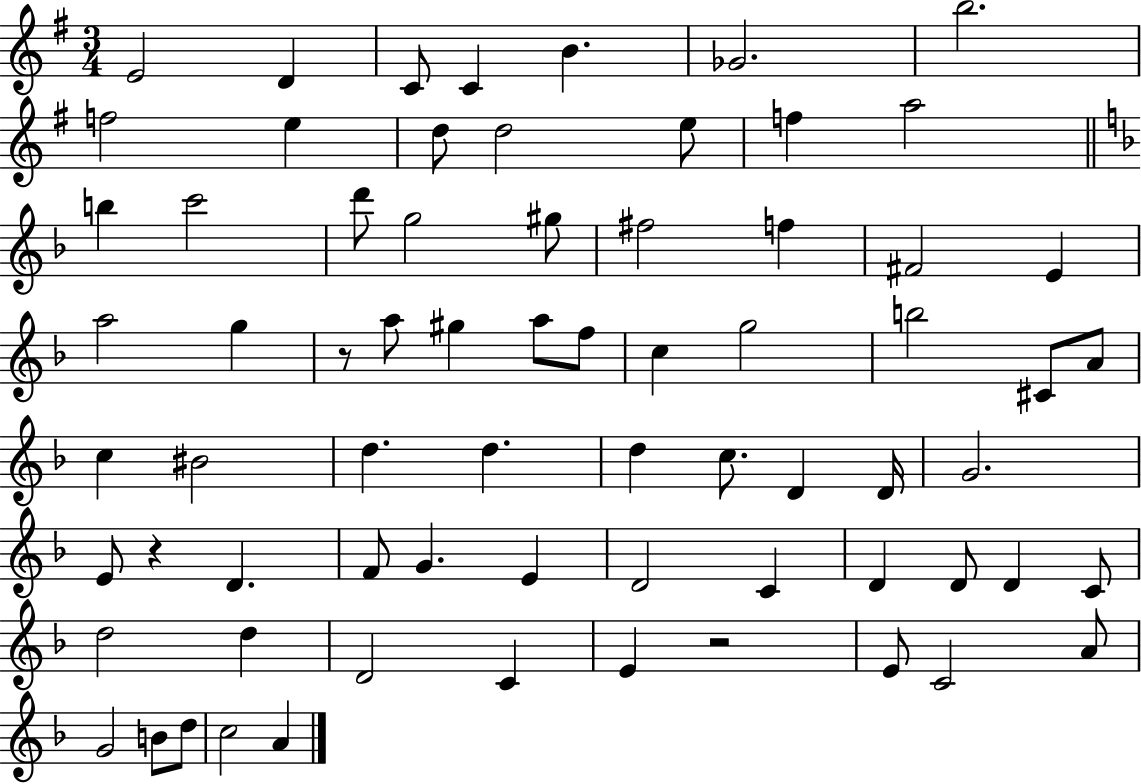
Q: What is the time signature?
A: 3/4